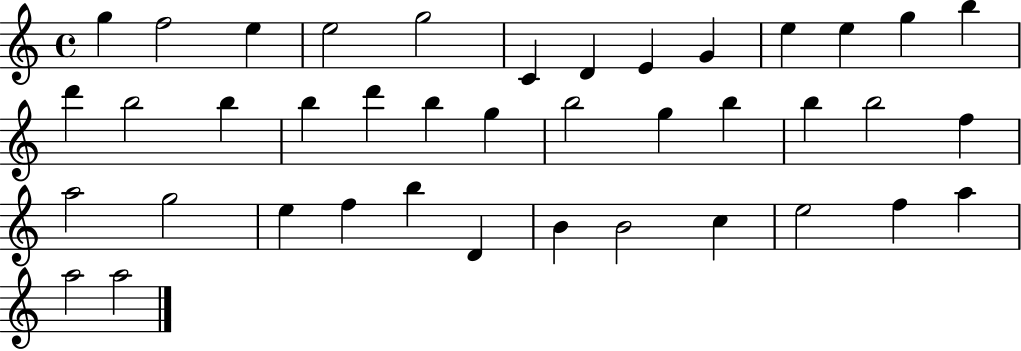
G5/q F5/h E5/q E5/h G5/h C4/q D4/q E4/q G4/q E5/q E5/q G5/q B5/q D6/q B5/h B5/q B5/q D6/q B5/q G5/q B5/h G5/q B5/q B5/q B5/h F5/q A5/h G5/h E5/q F5/q B5/q D4/q B4/q B4/h C5/q E5/h F5/q A5/q A5/h A5/h